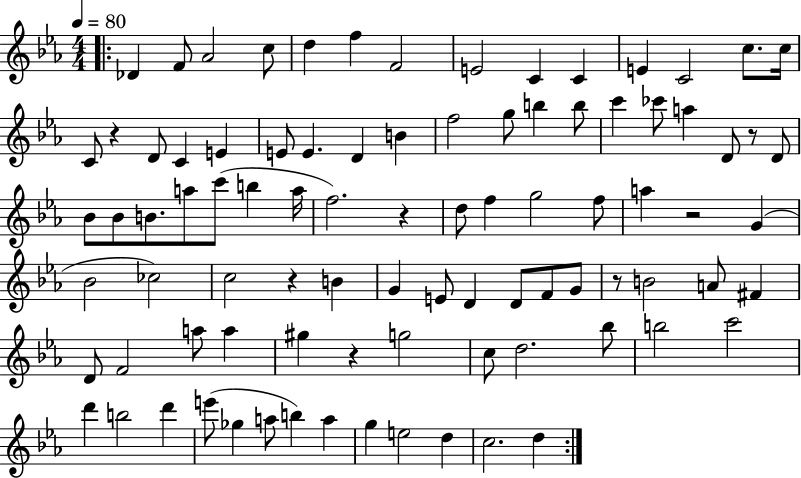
Db4/q F4/e Ab4/h C5/e D5/q F5/q F4/h E4/h C4/q C4/q E4/q C4/h C5/e. C5/s C4/e R/q D4/e C4/q E4/q E4/e E4/q. D4/q B4/q F5/h G5/e B5/q B5/e C6/q Cb6/e A5/q D4/e R/e D4/e Bb4/e Bb4/e B4/e. A5/e C6/e B5/q A5/s F5/h. R/q D5/e F5/q G5/h F5/e A5/q R/h G4/q Bb4/h Cb5/h C5/h R/q B4/q G4/q E4/e D4/q D4/e F4/e G4/e R/e B4/h A4/e F#4/q D4/e F4/h A5/e A5/q G#5/q R/q G5/h C5/e D5/h. Bb5/e B5/h C6/h D6/q B5/h D6/q E6/e Gb5/q A5/e B5/q A5/q G5/q E5/h D5/q C5/h. D5/q